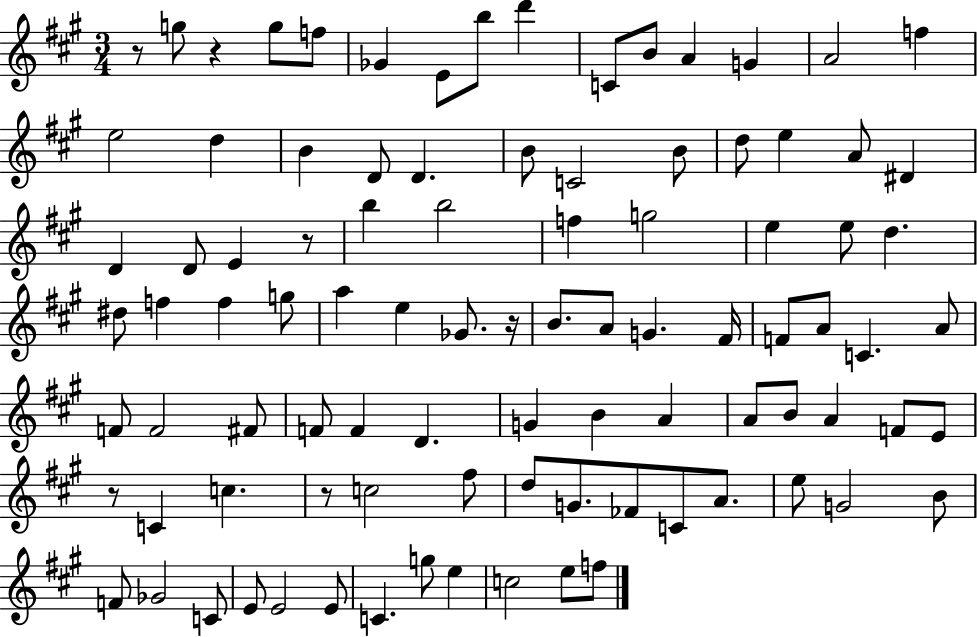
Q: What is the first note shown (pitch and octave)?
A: G5